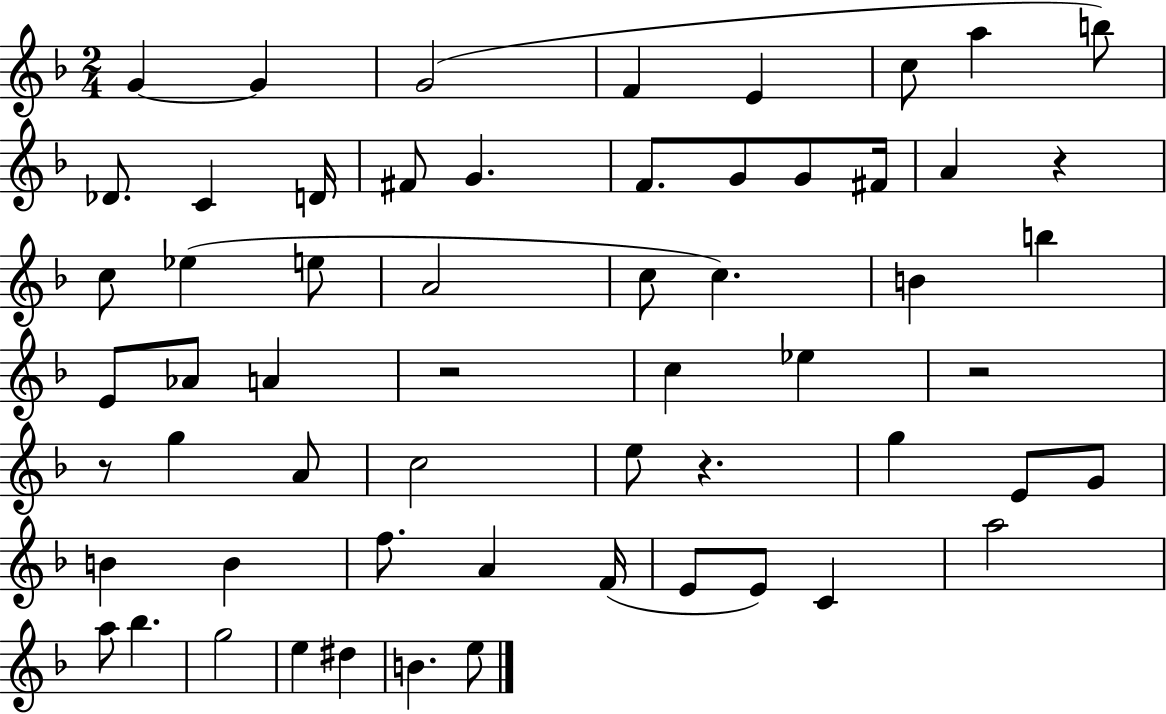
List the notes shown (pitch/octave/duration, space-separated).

G4/q G4/q G4/h F4/q E4/q C5/e A5/q B5/e Db4/e. C4/q D4/s F#4/e G4/q. F4/e. G4/e G4/e F#4/s A4/q R/q C5/e Eb5/q E5/e A4/h C5/e C5/q. B4/q B5/q E4/e Ab4/e A4/q R/h C5/q Eb5/q R/h R/e G5/q A4/e C5/h E5/e R/q. G5/q E4/e G4/e B4/q B4/q F5/e. A4/q F4/s E4/e E4/e C4/q A5/h A5/e Bb5/q. G5/h E5/q D#5/q B4/q. E5/e